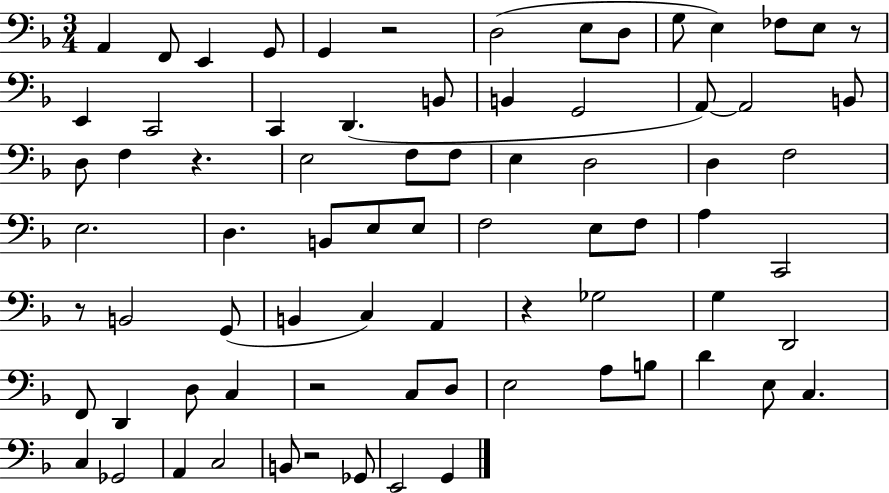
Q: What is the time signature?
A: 3/4